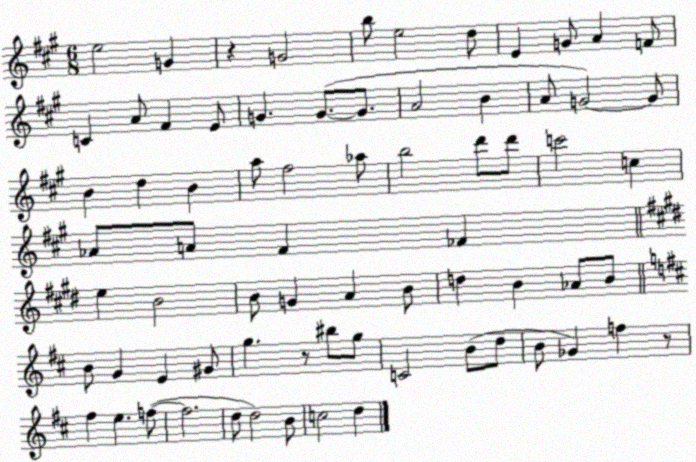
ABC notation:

X:1
T:
M:6/8
L:1/8
K:A
e4 =G2 | z2 =G4 | b e4 d | E2 =G A2 =F |
=C2 A F2 E | =G3 (=G3/2- =G3/2 | A4 B2 | A =G4-) =G |
B2 d2 B2 | a f4 _a | b4 d' d' | =c'4 =c2 |
_A =A F2 _F2 ||
K:E
e2 B4 | B =G2 A2 B | =d2 B2 _A B ||
K:D
B G2 E2 ^G | g3 z ^b g | =C4 (B d | B _G2) =f2 z |
f2 e3 (=f- | =f6 | d d4) B | =c4 d2 |]